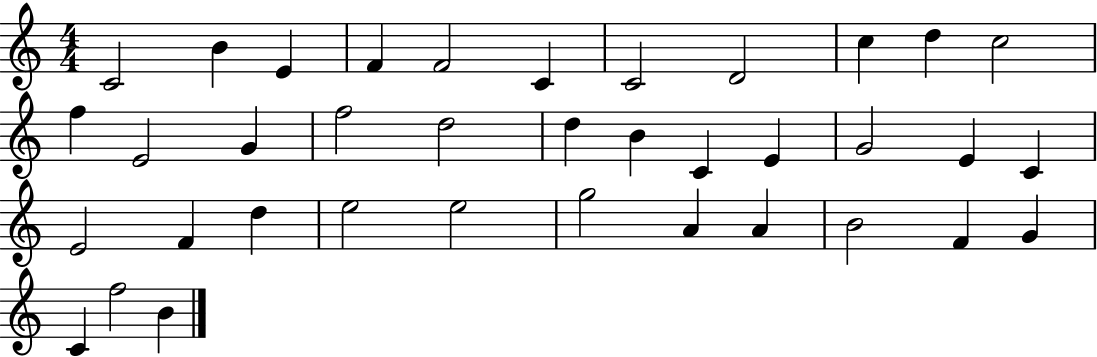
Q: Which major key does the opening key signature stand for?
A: C major